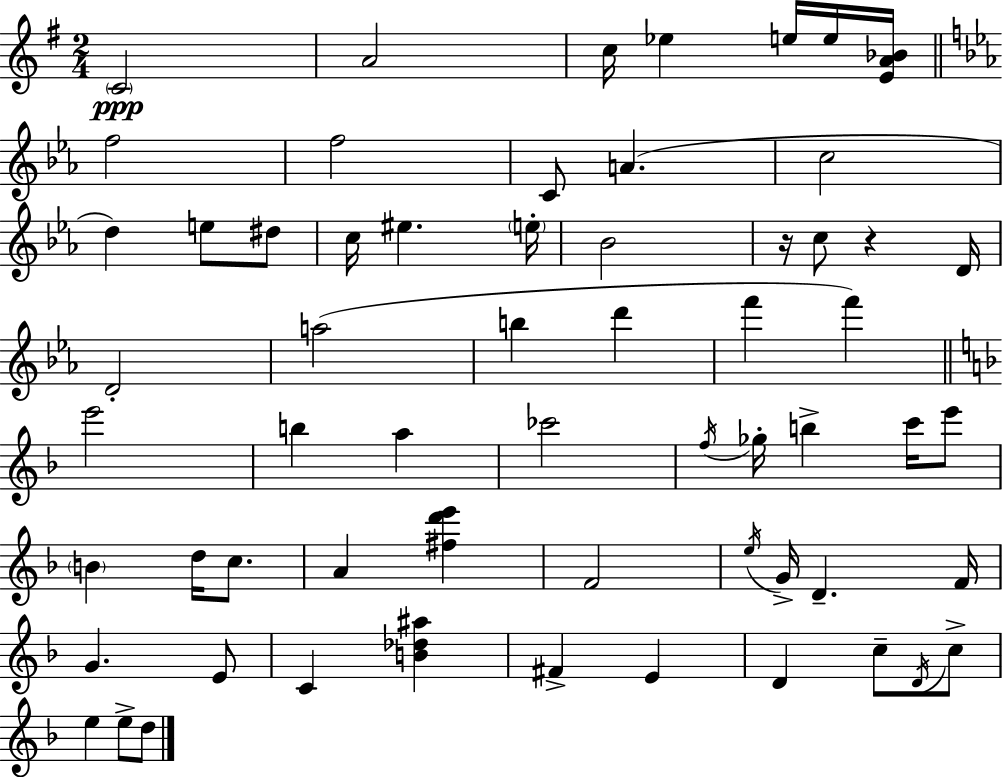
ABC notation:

X:1
T:
M:2/4
L:1/8
K:Em
!ppp!C4 | A4 | c/2 _e2 =e/2 =e/2 [=EA_B]/2 ||
K:Eb
f4 | f4 | C (=A3 | c4 |
d2) =e ^d | c/2 ^e3 .=e/2 | B4 | z/2 c z2 D/2 |
.D4 | (=a4 | =b2 d'2 | f'2 f'2) ||
K:Dm
e'4 | =b2 a2 | _c'4 | {/f/2} ._g/2 !accent!=b2 c'/2 e' |
=B2 d/2 c3/2 | A2 [^fd'e']2 | F4 | {/e/2} !accent!G/2 !tenuto!D3 F/2 |
G3 E | C2 [=B_d^a]2 | !accent!^F2 E2 | D2 !tenuto!c {/D/2} !accent!c |
e2 !accent!e d |]